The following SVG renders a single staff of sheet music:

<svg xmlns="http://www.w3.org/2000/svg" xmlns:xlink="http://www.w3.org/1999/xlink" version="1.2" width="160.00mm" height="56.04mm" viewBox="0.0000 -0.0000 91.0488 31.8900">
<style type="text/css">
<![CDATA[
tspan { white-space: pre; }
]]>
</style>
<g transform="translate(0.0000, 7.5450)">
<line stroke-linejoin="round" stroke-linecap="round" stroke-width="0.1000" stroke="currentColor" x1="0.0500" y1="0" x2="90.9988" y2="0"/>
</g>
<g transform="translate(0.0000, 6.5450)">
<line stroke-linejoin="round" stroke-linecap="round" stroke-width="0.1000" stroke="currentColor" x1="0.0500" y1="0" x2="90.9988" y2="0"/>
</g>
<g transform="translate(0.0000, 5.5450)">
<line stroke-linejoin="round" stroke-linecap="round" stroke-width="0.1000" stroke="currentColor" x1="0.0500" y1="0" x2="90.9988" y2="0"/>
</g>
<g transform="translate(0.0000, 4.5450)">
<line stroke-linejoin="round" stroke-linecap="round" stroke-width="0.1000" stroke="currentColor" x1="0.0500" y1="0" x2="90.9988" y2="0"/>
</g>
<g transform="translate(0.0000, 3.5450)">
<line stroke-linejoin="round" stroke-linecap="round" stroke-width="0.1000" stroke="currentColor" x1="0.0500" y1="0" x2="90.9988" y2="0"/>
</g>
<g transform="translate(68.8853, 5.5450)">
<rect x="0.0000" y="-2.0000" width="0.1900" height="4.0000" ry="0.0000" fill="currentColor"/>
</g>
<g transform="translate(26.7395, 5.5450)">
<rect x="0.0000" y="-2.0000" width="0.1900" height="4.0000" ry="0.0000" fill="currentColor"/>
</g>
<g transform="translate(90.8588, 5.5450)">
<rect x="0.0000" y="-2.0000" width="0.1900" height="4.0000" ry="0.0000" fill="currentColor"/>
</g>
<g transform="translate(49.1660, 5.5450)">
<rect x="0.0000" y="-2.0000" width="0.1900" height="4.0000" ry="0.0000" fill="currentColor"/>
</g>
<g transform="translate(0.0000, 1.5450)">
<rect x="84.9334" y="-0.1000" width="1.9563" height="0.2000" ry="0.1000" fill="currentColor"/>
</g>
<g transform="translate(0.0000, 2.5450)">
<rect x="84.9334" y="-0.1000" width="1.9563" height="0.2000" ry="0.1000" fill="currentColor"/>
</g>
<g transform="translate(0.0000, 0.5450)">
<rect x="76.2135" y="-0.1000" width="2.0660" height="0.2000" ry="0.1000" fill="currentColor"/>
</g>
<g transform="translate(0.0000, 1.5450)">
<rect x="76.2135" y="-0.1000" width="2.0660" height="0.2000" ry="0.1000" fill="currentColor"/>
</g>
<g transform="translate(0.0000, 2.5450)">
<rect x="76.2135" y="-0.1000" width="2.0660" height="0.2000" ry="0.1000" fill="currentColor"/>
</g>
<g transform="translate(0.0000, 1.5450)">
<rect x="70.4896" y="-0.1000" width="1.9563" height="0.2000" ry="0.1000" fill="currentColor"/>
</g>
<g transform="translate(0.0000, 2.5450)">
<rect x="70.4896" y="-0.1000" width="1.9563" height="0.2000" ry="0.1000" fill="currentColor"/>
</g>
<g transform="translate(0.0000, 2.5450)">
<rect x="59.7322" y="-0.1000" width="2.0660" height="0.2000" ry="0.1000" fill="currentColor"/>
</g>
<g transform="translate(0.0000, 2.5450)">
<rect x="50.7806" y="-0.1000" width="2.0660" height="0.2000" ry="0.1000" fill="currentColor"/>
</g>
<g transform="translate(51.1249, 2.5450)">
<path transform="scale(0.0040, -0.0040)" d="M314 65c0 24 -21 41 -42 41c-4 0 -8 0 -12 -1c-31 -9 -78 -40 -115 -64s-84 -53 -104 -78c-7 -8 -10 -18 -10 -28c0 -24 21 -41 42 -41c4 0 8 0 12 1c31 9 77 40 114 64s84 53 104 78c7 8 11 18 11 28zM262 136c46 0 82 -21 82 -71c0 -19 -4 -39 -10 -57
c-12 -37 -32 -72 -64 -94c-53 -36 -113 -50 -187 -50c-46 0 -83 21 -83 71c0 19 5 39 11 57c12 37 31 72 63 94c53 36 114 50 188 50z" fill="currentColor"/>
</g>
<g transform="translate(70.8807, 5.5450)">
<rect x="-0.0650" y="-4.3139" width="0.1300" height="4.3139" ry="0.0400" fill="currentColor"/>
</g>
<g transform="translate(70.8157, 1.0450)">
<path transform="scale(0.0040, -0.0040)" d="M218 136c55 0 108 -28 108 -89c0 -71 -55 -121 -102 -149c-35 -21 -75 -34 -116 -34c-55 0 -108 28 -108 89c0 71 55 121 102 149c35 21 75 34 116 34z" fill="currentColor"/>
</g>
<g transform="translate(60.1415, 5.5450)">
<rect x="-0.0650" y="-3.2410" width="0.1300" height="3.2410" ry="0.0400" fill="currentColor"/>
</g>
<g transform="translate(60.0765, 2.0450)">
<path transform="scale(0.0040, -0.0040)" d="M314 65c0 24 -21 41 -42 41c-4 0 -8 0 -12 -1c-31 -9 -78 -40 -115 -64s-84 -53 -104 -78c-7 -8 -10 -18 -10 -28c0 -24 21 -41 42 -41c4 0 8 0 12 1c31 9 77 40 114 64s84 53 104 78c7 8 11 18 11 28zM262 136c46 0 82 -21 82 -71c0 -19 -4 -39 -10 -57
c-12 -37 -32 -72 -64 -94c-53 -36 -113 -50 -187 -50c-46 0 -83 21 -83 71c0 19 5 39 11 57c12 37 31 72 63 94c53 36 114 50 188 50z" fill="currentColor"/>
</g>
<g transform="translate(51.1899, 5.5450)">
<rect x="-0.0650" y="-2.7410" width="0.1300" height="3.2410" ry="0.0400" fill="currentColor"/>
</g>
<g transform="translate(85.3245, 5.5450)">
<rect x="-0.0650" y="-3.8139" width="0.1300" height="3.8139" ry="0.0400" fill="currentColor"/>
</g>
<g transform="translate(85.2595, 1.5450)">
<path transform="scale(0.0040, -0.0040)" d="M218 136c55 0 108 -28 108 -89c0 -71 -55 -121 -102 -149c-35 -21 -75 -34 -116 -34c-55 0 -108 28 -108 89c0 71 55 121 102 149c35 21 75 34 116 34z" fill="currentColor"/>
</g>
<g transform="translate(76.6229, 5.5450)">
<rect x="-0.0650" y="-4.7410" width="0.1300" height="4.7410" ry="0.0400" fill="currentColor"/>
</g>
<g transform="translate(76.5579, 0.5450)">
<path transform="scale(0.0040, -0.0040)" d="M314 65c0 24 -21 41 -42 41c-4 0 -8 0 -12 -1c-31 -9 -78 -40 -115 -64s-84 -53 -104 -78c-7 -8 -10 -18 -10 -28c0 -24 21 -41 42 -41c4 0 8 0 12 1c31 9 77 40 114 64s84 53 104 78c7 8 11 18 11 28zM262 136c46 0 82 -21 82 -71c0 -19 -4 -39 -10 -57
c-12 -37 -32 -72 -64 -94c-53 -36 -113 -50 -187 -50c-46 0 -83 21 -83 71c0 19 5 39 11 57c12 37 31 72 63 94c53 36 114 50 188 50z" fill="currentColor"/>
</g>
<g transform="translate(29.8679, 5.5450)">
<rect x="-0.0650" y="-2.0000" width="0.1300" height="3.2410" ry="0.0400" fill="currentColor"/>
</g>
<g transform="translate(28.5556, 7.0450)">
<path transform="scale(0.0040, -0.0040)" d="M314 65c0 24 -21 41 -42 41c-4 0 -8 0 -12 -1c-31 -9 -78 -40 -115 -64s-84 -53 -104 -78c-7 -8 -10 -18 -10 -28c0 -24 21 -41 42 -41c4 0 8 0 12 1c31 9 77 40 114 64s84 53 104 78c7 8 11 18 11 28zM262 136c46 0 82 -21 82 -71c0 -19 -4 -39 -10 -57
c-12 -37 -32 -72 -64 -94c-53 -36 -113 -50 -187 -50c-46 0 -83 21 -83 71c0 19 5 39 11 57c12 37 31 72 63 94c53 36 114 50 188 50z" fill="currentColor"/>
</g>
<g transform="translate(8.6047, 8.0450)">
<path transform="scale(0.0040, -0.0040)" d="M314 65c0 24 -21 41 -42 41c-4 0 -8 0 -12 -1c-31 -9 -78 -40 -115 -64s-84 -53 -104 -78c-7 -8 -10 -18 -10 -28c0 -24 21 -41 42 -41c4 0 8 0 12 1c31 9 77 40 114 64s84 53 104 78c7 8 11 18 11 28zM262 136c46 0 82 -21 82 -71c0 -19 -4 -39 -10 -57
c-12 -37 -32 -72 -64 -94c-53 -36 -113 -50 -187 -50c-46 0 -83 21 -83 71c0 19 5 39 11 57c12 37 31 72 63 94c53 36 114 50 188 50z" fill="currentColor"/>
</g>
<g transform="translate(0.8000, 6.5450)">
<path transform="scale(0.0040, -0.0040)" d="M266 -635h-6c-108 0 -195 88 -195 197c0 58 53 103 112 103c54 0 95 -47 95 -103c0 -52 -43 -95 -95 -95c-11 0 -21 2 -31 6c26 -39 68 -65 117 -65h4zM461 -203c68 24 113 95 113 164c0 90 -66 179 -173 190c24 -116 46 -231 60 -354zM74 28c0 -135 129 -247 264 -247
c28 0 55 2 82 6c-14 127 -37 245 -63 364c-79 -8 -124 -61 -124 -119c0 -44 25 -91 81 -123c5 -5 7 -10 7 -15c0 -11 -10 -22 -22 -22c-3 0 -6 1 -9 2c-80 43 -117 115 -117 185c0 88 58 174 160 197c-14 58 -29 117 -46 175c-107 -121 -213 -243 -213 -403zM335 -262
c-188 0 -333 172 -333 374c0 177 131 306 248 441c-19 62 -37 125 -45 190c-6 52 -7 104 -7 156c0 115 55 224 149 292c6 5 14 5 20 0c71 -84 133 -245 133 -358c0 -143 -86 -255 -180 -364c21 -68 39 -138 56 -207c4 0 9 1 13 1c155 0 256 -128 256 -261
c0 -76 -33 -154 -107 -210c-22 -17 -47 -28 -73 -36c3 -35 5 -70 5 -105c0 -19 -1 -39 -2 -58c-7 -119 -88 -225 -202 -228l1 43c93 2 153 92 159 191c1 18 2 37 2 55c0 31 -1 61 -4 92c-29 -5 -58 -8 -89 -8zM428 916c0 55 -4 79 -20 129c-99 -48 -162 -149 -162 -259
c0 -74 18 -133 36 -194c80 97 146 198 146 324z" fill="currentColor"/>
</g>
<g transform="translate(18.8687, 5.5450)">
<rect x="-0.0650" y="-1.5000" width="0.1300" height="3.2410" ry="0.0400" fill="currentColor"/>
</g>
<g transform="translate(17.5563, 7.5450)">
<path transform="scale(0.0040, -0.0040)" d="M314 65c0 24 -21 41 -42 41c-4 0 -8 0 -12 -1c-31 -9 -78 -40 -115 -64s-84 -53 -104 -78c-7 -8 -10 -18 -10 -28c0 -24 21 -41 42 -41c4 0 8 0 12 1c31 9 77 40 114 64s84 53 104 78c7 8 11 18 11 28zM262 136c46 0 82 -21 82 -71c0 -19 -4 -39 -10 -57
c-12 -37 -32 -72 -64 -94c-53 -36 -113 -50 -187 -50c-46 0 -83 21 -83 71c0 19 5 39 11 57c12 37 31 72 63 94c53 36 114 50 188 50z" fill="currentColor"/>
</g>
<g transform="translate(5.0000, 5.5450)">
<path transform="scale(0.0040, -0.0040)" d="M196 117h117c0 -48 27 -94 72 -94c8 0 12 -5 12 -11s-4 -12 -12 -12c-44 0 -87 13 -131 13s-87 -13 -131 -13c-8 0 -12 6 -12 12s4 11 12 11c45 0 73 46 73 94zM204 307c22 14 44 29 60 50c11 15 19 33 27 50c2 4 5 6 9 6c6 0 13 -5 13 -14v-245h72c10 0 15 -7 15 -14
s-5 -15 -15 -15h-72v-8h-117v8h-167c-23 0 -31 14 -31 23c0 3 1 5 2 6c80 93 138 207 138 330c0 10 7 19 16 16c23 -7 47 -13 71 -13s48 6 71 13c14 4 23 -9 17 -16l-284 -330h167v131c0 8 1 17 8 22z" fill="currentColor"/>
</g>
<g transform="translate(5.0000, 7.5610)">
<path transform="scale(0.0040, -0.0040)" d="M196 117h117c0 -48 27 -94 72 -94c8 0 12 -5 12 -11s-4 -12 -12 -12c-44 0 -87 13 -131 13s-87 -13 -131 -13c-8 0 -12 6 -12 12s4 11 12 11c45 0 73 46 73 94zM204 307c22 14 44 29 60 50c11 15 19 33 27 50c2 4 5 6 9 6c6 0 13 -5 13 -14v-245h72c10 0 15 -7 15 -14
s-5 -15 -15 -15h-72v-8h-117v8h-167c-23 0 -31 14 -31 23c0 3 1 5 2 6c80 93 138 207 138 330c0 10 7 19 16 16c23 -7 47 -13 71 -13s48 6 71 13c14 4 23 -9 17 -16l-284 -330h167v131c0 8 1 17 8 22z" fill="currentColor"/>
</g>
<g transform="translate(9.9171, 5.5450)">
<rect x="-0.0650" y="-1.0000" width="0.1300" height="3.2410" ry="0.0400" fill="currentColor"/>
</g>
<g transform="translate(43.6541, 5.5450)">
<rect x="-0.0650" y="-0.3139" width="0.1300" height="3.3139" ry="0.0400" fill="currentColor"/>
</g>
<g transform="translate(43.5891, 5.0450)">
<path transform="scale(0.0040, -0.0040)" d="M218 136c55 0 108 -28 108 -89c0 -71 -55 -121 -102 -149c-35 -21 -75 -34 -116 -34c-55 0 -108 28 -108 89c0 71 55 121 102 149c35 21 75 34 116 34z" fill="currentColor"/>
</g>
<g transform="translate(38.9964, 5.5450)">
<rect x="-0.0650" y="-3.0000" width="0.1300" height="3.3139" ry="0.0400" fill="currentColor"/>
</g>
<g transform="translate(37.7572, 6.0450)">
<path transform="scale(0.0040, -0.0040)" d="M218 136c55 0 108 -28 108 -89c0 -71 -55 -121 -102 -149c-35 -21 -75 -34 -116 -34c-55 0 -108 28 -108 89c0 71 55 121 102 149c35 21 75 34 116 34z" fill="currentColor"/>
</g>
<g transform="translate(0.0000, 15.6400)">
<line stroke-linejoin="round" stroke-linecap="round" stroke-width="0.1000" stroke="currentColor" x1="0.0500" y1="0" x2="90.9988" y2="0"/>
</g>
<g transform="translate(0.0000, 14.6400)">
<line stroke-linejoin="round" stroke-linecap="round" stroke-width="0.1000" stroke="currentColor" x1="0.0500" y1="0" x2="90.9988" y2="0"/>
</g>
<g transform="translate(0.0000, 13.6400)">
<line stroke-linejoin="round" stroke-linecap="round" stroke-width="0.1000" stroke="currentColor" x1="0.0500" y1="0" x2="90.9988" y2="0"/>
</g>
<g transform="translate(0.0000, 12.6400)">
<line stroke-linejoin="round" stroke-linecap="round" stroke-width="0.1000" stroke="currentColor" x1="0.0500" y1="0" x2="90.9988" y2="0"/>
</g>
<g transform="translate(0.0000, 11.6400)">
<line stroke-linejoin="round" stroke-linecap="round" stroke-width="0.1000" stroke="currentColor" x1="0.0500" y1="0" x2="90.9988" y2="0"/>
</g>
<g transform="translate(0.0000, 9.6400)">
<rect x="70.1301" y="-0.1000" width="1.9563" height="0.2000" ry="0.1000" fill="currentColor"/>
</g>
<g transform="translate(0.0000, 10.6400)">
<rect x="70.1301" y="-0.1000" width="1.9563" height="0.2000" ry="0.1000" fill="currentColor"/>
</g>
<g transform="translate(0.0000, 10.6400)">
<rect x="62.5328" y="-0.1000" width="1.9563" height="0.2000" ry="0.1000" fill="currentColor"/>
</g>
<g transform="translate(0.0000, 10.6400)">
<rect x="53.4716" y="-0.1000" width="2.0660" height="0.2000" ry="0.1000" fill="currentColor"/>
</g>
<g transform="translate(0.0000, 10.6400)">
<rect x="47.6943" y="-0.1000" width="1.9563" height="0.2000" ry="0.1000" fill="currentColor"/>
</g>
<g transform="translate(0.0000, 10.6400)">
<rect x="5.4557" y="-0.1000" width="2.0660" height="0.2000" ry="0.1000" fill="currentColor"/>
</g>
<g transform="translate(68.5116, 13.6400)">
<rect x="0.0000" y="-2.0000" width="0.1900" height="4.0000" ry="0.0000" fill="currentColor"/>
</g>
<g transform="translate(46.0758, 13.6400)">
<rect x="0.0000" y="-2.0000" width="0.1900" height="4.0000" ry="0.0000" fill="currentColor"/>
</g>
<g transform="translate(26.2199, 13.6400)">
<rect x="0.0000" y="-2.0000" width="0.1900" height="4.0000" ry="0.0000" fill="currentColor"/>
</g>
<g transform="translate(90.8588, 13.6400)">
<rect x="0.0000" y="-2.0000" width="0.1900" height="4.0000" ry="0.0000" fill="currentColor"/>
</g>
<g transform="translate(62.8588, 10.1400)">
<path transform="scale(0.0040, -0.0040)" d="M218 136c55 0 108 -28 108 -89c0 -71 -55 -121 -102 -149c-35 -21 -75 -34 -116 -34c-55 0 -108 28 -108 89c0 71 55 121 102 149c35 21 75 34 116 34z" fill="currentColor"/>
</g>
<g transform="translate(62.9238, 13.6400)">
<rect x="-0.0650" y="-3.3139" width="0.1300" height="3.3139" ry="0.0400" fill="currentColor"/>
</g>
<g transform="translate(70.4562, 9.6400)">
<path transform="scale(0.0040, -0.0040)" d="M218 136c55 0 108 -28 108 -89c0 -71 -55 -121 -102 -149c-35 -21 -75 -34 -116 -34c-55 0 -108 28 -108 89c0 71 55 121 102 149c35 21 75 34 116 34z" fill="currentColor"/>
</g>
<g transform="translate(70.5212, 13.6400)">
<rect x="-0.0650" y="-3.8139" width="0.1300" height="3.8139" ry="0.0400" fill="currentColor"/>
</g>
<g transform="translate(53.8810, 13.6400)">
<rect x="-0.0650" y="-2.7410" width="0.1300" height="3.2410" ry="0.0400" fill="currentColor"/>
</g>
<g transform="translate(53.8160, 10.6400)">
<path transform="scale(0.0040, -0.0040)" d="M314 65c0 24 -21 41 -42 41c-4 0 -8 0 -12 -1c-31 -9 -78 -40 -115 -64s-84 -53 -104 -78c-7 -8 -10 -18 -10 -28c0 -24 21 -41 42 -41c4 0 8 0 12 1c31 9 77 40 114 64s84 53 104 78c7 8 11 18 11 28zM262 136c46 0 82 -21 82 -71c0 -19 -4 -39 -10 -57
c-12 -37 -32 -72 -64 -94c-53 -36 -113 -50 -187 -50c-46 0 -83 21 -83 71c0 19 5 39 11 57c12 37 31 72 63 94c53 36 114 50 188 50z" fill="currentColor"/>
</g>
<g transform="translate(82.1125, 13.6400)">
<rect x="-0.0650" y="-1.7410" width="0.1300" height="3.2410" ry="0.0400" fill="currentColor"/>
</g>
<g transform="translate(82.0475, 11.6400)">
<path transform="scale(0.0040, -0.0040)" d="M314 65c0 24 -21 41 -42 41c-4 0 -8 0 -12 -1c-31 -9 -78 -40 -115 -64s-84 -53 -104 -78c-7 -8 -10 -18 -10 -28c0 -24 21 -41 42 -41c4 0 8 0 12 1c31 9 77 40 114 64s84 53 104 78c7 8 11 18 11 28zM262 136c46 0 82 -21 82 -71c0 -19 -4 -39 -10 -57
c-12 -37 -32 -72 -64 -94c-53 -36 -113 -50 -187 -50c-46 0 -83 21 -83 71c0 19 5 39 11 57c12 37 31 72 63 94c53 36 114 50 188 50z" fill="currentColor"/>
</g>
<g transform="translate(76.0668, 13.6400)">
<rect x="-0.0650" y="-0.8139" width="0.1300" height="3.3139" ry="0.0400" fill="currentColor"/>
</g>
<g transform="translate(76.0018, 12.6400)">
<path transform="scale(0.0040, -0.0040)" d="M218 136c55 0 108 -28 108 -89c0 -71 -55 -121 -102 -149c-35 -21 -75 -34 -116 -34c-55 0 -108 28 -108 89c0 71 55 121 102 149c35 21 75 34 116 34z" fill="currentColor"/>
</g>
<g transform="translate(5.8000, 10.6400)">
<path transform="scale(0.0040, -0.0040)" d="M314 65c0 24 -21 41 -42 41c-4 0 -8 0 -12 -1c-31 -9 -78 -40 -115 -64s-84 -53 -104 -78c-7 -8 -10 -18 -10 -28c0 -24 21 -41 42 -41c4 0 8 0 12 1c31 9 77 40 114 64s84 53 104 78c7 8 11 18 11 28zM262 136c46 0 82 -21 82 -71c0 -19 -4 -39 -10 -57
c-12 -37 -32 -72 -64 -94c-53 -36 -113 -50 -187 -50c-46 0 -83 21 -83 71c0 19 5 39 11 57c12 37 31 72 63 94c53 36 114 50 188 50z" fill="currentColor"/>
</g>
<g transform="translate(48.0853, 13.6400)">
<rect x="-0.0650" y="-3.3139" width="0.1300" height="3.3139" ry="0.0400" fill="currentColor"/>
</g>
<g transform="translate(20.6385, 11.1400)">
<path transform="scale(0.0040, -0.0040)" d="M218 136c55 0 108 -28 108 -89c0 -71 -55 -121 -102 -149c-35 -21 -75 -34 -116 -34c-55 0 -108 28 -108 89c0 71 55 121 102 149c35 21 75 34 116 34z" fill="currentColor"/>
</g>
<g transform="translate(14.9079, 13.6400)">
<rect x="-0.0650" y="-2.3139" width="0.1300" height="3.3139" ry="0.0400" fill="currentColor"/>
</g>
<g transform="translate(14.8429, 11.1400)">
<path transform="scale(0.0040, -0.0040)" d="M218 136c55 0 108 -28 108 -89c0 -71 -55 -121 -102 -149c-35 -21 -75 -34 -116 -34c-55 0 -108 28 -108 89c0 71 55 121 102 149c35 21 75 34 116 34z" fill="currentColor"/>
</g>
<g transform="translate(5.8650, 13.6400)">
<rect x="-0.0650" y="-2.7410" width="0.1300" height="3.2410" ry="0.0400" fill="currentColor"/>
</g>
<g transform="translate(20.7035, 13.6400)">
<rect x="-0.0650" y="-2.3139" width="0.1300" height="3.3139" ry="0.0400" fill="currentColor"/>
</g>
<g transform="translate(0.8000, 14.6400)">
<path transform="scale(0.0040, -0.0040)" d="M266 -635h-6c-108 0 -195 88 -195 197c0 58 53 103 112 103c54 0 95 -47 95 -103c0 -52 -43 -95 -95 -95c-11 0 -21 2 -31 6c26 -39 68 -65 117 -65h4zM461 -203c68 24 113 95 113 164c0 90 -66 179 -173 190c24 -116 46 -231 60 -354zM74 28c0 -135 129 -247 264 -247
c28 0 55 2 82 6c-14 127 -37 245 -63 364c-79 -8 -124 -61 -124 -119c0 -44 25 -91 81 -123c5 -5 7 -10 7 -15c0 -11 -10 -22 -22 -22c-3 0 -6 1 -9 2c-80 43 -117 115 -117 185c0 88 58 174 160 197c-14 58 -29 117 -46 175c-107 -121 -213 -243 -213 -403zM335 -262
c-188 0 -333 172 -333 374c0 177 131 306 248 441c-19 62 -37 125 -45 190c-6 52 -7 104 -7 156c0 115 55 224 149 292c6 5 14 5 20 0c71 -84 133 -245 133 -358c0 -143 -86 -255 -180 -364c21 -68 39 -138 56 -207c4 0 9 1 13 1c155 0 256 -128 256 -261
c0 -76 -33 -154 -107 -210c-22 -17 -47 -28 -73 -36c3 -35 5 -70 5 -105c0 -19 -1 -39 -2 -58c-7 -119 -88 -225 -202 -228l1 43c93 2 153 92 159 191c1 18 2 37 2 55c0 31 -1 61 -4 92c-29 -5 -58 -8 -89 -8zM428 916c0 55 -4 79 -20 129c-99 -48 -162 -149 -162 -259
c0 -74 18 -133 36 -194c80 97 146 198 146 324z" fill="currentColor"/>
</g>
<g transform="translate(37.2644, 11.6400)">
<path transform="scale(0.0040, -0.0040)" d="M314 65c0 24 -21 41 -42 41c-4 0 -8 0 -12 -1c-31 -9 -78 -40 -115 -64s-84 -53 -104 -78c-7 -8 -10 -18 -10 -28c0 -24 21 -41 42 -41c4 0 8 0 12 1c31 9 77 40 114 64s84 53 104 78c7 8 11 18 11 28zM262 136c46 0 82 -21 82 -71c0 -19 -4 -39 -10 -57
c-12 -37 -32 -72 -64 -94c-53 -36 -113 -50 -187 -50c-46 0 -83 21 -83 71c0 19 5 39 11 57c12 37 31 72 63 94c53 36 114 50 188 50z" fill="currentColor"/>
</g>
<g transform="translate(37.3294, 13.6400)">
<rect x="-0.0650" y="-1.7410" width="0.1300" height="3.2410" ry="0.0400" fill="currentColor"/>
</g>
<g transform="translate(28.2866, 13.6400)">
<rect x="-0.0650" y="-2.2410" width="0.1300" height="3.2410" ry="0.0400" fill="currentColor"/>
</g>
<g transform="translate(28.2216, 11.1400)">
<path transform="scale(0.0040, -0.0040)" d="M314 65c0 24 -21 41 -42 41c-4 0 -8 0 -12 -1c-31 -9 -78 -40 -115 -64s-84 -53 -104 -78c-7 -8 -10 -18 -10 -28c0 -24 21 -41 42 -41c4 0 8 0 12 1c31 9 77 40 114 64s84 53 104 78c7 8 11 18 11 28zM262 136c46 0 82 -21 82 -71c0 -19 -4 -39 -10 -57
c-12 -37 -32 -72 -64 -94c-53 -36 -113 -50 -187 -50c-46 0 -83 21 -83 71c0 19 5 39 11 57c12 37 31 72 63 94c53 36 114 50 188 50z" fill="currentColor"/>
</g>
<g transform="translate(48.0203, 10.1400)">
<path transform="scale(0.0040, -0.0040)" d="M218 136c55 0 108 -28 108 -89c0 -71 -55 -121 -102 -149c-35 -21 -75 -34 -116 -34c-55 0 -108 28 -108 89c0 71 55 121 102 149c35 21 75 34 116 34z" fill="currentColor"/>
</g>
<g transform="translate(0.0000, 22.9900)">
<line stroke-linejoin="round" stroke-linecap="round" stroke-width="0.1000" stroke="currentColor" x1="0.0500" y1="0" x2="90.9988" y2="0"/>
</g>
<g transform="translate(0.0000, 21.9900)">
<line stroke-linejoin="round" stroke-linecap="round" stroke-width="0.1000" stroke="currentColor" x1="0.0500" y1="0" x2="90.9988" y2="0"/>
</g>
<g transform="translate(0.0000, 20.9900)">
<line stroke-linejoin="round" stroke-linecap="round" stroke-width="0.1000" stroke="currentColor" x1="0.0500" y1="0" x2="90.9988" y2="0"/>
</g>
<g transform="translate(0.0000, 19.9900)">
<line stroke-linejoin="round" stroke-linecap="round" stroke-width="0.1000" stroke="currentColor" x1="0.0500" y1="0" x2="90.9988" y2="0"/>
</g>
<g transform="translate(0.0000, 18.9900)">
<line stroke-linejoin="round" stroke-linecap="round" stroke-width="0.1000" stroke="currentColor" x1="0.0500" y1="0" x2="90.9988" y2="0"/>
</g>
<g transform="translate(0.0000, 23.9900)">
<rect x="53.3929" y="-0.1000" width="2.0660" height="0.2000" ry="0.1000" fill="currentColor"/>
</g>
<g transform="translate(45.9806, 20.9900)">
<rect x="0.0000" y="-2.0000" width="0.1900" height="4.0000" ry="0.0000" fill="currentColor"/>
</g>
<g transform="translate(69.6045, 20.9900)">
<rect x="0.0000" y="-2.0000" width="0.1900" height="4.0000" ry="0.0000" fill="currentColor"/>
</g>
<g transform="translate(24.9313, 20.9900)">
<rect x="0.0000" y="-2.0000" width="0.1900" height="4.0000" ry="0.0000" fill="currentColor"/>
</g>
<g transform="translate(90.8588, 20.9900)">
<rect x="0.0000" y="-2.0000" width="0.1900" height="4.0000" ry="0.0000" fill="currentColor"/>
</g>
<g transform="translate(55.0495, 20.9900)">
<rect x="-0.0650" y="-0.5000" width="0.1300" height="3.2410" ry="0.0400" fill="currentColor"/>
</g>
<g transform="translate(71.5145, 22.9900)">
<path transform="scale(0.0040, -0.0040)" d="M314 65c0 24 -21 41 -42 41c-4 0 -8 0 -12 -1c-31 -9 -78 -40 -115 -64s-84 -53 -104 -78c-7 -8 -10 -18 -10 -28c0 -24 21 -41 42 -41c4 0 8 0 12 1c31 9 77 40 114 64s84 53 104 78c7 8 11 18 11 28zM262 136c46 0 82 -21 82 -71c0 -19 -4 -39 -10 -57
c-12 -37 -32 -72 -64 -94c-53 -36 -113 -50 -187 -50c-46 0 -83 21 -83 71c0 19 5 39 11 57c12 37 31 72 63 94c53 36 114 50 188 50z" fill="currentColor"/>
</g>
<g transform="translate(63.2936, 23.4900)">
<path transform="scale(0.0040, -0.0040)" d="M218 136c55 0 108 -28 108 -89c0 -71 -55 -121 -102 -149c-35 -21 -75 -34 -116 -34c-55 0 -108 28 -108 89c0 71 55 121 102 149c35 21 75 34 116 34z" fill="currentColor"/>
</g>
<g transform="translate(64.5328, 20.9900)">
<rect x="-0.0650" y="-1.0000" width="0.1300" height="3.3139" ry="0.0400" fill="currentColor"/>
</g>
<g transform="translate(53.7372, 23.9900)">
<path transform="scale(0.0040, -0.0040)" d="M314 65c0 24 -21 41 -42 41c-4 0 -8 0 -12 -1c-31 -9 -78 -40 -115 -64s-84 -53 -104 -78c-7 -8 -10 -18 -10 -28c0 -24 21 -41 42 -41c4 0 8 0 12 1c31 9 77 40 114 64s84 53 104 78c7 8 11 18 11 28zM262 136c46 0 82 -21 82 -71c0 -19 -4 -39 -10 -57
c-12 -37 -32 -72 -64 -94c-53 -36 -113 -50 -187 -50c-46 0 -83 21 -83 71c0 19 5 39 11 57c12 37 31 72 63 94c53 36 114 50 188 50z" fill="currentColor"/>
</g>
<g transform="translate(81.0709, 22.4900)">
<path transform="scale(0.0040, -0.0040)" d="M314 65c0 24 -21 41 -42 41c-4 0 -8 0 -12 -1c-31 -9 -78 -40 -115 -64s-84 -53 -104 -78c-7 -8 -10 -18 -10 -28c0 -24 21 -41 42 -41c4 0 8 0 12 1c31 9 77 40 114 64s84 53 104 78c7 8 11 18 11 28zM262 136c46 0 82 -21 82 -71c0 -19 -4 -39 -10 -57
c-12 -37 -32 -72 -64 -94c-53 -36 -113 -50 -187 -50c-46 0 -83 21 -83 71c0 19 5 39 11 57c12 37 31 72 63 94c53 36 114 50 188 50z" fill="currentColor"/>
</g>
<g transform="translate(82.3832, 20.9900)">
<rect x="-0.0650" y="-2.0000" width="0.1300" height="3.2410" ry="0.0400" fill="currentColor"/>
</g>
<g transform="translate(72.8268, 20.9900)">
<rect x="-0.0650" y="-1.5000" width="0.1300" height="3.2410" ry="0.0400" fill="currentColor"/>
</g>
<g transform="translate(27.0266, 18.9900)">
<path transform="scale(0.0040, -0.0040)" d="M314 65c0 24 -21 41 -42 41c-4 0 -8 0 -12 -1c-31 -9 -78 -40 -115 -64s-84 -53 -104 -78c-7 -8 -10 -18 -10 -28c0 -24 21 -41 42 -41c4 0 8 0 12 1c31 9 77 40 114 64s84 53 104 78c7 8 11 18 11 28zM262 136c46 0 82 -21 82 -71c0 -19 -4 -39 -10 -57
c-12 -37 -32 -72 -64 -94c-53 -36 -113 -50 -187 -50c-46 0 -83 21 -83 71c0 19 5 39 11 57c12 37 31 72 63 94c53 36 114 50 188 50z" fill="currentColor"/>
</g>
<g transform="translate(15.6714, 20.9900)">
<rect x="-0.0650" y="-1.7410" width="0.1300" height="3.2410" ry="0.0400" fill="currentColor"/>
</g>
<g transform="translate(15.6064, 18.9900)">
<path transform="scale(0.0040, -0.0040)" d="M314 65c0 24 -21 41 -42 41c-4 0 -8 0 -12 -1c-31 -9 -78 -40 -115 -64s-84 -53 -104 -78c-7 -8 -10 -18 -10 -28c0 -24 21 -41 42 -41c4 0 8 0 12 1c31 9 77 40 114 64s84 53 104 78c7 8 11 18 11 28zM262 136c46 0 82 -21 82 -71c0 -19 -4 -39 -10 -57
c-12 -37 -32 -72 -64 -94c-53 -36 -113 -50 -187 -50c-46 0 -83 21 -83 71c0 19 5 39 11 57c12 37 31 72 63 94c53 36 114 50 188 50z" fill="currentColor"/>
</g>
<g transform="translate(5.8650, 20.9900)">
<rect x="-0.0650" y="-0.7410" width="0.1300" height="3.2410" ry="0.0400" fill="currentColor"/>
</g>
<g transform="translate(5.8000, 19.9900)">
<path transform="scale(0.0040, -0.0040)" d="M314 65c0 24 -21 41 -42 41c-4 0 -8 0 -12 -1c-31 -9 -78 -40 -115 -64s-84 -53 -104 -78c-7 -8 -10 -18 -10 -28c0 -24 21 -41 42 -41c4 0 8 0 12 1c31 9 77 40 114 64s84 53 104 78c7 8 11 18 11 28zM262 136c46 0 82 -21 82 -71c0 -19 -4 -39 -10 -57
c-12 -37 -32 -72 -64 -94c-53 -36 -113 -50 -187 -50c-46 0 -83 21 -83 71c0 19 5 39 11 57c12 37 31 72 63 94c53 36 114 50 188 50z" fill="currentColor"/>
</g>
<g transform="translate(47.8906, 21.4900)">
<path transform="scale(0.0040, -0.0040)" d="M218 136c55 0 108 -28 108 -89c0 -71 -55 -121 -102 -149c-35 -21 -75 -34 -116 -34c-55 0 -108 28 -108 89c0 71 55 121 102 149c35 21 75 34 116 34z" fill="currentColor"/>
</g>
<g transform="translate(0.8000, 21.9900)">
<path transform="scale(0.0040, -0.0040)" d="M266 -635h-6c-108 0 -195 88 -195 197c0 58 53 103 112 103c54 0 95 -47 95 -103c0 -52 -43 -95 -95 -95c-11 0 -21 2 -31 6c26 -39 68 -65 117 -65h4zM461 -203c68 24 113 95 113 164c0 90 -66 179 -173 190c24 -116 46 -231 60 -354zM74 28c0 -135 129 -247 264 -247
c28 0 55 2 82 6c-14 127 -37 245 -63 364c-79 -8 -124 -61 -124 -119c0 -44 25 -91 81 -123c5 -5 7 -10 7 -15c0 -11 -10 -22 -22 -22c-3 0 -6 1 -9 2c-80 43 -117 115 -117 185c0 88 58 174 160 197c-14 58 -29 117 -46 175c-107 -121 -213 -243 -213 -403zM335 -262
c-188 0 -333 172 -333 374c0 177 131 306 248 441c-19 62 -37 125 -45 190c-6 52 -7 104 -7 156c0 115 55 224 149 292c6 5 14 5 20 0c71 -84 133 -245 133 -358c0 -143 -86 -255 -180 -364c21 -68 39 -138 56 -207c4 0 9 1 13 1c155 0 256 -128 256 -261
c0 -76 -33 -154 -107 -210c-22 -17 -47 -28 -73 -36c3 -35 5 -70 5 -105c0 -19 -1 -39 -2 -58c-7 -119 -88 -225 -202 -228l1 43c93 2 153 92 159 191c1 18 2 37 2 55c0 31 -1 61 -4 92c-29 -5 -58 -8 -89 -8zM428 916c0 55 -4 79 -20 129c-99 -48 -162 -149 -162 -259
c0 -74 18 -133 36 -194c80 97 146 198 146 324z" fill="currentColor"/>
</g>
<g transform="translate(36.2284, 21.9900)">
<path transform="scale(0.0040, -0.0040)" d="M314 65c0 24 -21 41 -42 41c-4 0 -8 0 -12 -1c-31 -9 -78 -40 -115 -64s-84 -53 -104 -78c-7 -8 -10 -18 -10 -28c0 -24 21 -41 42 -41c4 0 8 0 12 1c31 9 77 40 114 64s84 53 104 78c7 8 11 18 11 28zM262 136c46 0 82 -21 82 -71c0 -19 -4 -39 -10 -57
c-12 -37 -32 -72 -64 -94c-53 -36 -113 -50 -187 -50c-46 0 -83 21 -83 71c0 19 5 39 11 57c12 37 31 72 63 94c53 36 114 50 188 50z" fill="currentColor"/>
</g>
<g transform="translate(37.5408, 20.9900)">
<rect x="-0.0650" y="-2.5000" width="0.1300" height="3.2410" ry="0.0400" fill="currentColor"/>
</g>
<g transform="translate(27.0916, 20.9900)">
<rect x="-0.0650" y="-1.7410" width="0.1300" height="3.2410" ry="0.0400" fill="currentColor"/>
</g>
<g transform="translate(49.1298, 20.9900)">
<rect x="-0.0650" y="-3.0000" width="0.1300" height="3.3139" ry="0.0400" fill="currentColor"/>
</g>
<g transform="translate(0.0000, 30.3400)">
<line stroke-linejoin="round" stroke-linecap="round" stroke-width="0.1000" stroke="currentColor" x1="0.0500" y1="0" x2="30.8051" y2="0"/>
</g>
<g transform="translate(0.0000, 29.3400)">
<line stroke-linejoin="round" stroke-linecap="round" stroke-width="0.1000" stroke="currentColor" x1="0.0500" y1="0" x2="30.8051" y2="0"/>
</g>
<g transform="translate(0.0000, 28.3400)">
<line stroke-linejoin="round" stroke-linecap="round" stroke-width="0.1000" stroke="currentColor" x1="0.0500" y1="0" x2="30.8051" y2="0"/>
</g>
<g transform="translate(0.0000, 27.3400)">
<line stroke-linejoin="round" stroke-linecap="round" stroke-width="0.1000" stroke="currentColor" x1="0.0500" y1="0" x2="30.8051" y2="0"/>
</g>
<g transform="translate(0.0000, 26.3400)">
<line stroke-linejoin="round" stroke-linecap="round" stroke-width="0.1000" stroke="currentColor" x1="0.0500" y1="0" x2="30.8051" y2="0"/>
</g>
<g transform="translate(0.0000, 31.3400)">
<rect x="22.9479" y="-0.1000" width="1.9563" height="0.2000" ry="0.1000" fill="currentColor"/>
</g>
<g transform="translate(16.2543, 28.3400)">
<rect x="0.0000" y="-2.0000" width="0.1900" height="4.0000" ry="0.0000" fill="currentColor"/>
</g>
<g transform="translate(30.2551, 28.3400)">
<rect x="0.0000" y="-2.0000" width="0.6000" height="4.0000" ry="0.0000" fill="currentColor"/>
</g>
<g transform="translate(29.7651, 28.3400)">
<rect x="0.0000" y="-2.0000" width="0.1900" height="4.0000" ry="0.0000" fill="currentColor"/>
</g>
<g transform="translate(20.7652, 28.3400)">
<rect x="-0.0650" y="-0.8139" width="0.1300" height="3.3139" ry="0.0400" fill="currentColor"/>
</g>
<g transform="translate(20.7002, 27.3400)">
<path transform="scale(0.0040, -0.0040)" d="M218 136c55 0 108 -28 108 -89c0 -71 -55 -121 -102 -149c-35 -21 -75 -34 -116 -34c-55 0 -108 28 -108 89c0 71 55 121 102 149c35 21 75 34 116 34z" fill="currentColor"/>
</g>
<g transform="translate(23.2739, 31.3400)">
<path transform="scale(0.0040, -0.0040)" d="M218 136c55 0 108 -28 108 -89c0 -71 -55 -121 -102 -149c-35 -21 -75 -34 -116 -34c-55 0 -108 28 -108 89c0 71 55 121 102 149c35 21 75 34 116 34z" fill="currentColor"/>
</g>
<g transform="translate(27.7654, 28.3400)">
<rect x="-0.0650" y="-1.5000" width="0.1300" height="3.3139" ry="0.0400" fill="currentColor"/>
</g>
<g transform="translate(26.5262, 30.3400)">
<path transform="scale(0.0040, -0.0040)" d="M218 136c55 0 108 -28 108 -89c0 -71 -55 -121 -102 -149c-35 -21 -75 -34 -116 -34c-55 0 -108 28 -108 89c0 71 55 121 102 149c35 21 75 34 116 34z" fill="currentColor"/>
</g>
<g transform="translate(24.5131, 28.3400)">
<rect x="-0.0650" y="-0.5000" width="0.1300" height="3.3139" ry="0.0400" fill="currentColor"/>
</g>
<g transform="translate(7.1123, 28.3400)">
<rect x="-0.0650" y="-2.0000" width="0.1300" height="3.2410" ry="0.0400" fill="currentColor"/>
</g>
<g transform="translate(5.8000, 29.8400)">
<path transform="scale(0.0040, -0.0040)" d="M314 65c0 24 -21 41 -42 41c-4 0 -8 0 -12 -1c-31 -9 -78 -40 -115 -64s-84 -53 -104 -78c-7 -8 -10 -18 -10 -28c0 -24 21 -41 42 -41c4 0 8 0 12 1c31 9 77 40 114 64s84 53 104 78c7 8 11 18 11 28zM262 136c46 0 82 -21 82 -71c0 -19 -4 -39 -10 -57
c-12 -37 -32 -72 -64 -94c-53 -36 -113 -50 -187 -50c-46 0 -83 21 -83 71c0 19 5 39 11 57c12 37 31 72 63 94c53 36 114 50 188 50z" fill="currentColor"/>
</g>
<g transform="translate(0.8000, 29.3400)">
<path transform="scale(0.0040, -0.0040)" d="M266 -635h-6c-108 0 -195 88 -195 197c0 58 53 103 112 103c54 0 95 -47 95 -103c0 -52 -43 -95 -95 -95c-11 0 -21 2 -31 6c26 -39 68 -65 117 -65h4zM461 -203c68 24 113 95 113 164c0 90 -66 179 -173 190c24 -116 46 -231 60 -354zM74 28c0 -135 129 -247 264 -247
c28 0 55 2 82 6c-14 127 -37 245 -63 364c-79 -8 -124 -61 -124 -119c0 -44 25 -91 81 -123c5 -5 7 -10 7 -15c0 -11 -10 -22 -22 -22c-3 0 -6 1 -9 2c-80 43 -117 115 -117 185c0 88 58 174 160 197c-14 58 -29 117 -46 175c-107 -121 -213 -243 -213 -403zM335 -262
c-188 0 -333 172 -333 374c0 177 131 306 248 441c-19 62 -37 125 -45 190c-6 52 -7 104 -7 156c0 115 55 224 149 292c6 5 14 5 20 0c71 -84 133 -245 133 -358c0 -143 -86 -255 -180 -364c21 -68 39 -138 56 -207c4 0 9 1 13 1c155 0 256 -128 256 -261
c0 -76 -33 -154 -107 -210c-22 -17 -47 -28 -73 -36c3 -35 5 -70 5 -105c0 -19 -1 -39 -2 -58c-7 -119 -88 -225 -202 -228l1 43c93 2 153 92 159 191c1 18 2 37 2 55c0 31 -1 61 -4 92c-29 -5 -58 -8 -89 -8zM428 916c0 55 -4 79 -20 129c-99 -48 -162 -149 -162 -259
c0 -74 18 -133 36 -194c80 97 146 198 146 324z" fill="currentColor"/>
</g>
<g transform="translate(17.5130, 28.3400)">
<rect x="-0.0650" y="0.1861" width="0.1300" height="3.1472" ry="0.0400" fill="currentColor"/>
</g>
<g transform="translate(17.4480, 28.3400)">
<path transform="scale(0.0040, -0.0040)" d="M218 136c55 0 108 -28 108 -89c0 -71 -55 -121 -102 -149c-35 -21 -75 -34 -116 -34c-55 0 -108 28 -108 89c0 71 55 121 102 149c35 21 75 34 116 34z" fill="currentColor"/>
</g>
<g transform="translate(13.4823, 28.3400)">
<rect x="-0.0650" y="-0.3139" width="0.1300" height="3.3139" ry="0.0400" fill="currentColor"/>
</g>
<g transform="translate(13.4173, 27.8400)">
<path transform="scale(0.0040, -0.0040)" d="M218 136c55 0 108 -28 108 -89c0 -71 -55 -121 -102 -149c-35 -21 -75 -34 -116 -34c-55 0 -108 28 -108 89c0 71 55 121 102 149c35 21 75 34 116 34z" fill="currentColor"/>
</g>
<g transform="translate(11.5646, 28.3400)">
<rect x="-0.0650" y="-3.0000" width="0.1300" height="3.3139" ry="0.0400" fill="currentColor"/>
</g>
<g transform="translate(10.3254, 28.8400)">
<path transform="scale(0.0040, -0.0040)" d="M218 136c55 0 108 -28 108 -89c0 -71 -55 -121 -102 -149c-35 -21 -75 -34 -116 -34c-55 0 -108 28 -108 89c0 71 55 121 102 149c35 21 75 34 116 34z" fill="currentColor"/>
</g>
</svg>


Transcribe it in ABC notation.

X:1
T:
M:4/4
L:1/8
K:C
D4 E4 | F4 A2 c2 | a4 b4 | d'2 e'4 c'2 |
a4 g2 g2 | g4 f4 | b2 a4 b2 | c'2 d2 f4 |
d4 f4 | f4 G4 | A2 C4 D2 | E4 F4 |
F4 A2 c2 | B2 d2 C2 E2 |]